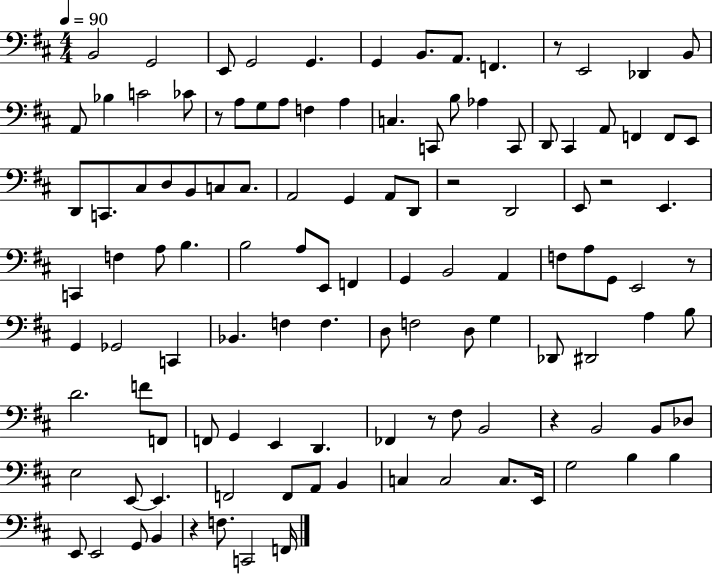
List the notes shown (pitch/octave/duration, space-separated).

B2/h G2/h E2/e G2/h G2/q. G2/q B2/e. A2/e. F2/q. R/e E2/h Db2/q B2/e A2/e Bb3/q C4/h Cb4/e R/e A3/e G3/e A3/e F3/q A3/q C3/q. C2/e B3/e Ab3/q C2/e D2/e C#2/q A2/e F2/q F2/e E2/e D2/e C2/e. C#3/e D3/e B2/e C3/e C3/e. A2/h G2/q A2/e D2/e R/h D2/h E2/e R/h E2/q. C2/q F3/q A3/e B3/q. B3/h A3/e E2/e F2/q G2/q B2/h A2/q F3/e A3/e G2/e E2/h R/e G2/q Gb2/h C2/q Bb2/q. F3/q F3/q. D3/e F3/h D3/e G3/q Db2/e D#2/h A3/q B3/e D4/h. F4/e F2/e F2/e G2/q E2/q D2/q. Fb2/q R/e F#3/e B2/h R/q B2/h B2/e Db3/e E3/h E2/e E2/q. F2/h F2/e A2/e B2/q C3/q C3/h C3/e. E2/s G3/h B3/q B3/q E2/e E2/h G2/e B2/q R/q F3/e. C2/h F2/s